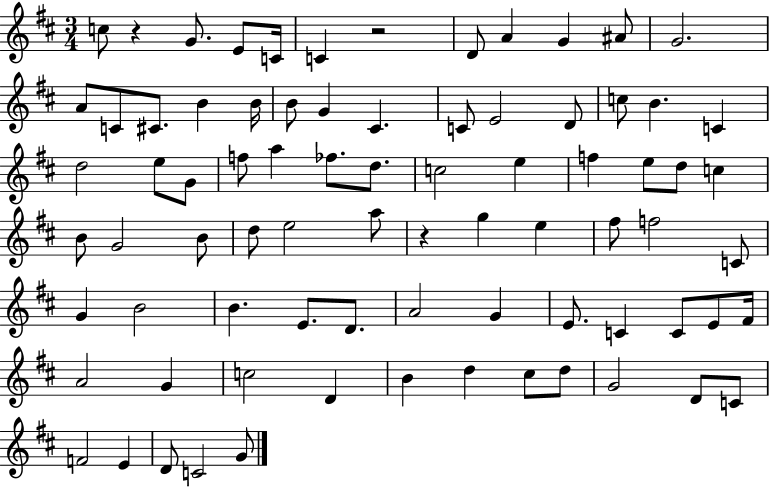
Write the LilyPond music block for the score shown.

{
  \clef treble
  \numericTimeSignature
  \time 3/4
  \key d \major
  c''8 r4 g'8. e'8 c'16 | c'4 r2 | d'8 a'4 g'4 ais'8 | g'2. | \break a'8 c'8 cis'8. b'4 b'16 | b'8 g'4 cis'4. | c'8 e'2 d'8 | c''8 b'4. c'4 | \break d''2 e''8 g'8 | f''8 a''4 fes''8. d''8. | c''2 e''4 | f''4 e''8 d''8 c''4 | \break b'8 g'2 b'8 | d''8 e''2 a''8 | r4 g''4 e''4 | fis''8 f''2 c'8 | \break g'4 b'2 | b'4. e'8. d'8. | a'2 g'4 | e'8. c'4 c'8 e'8 fis'16 | \break a'2 g'4 | c''2 d'4 | b'4 d''4 cis''8 d''8 | g'2 d'8 c'8 | \break f'2 e'4 | d'8 c'2 g'8 | \bar "|."
}